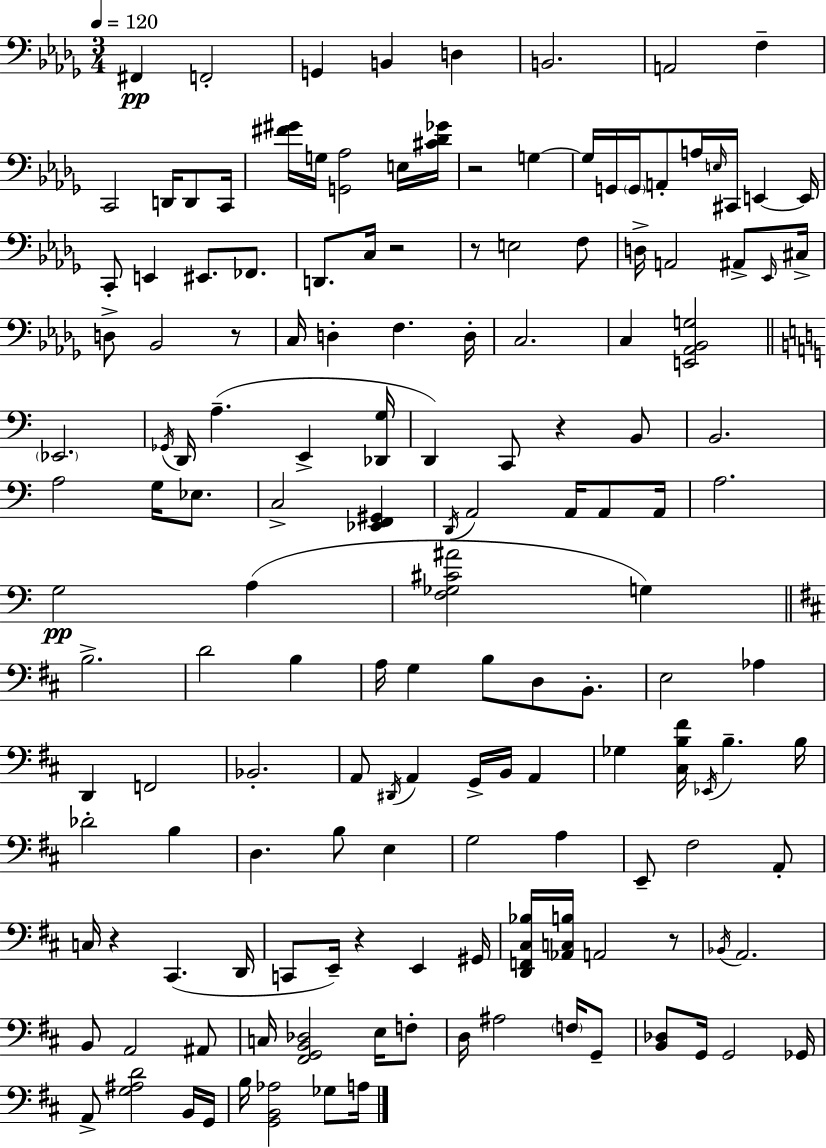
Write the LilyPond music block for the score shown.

{
  \clef bass
  \numericTimeSignature
  \time 3/4
  \key bes \minor
  \tempo 4 = 120
  fis,4\pp f,2-. | g,4 b,4 d4 | b,2. | a,2 f4-- | \break c,2 d,16 d,8 c,16 | <fis' gis'>16 g16 <g, aes>2 e16 <cis' des' ges'>16 | r2 g4~ | g16 g,16 \parenthesize g,16 a,8-. a16 \grace { e16 } cis,16 e,4~ e,16 | \break c,8-. e,4 eis,8. fes,8. | d,8. c16 r2 | r8 e2 f8 | d16-> a,2 ais,8-> \grace { ees,16 } cis16-> | \break d8-> bes,2 r8 | c16 d4-. f4. d16-. | c2. | c4 <e, aes, bes, g>2 | \break \bar "||" \break \key c \major \parenthesize ees,2. | \acciaccatura { ges,16 } d,16 a4.--( e,4-> <des, g>16 | d,4) c,8 r4 b,8 | b,2. | \break a2 g16 ees8. | c2-> <ees, f, gis,>4 | \acciaccatura { d,16 } a,2 a,16 a,8 a,16 | a2. | \break g2\pp a4( | <f ges cis' ais'>2 g4) | \bar "||" \break \key b \minor b2.-> | d'2 b4 | a16 g4 b8 d8 b,8.-. | e2 aes4 | \break d,4 f,2 | bes,2.-. | a,8 \acciaccatura { dis,16 } a,4 g,16-> b,16 a,4 | ges4 <cis b fis'>16 \acciaccatura { ees,16 } b4.-- b16 | \break des'2-. b4 | d4. b8 e4 | g2 a4 | e,8-- fis2 a,8-. | \break c16 r4 cis,4.( d,16 | c,8 e,16--) r4 e,4 gis,16 | <d, f, cis bes>16 <aes, c b>16 a,2 r8 | \acciaccatura { bes,16 } a,2. | \break b,8 a,2 ais,8 | c16 <fis, g, b, des>2 e16 f8-. | d16 ais2 \parenthesize f16 g,8-- | <b, des>8 g,16 g,2 ges,16 | \break a,8-> <g ais d'>2 b,16 g,16 | b16 <g, b, aes>2 ges8 a16 | \bar "|."
}